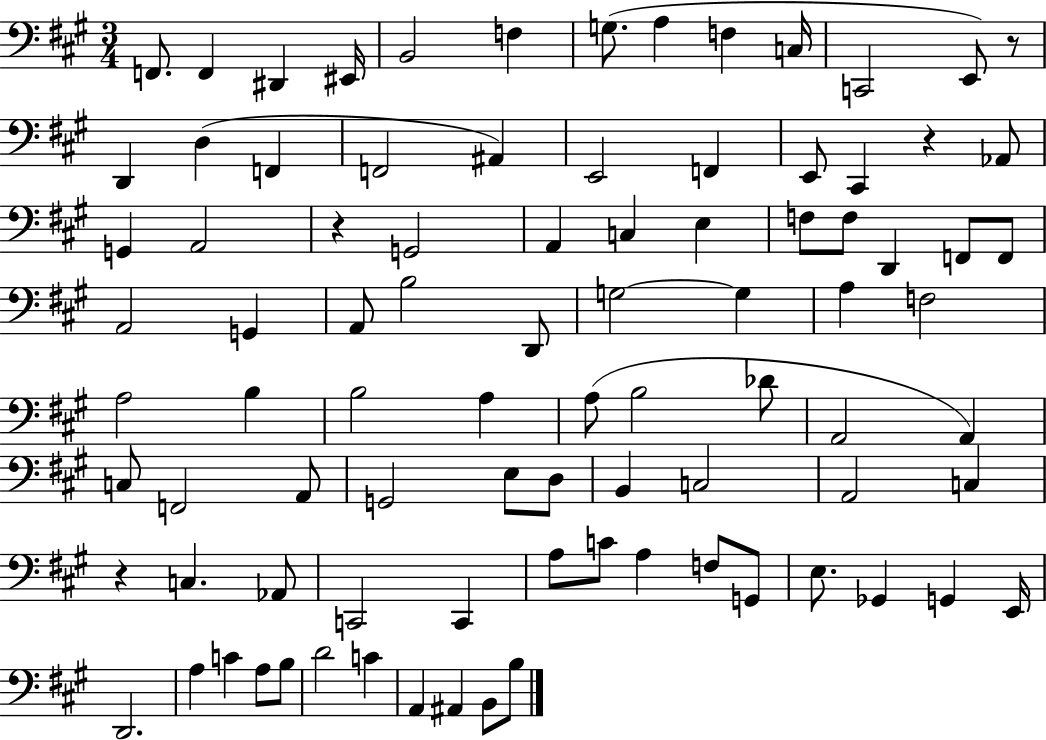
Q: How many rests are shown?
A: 4